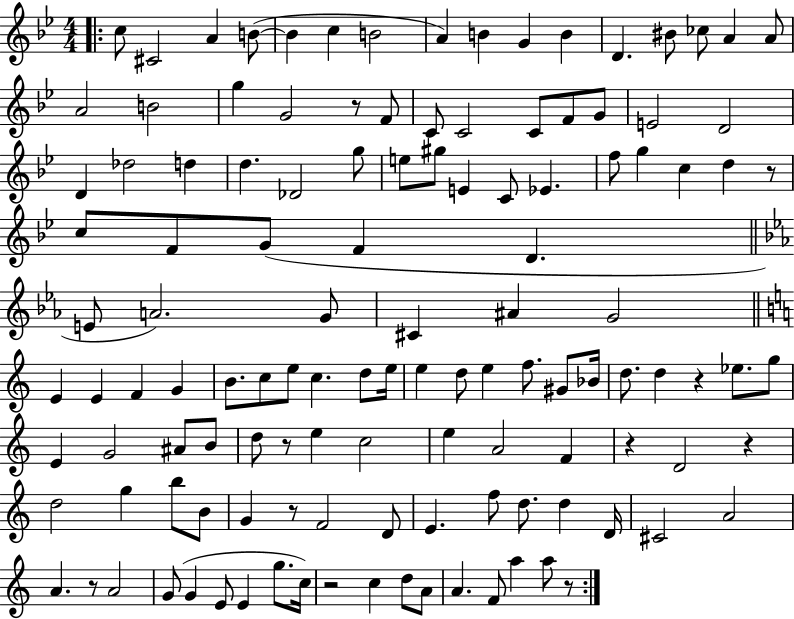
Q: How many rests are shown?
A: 10